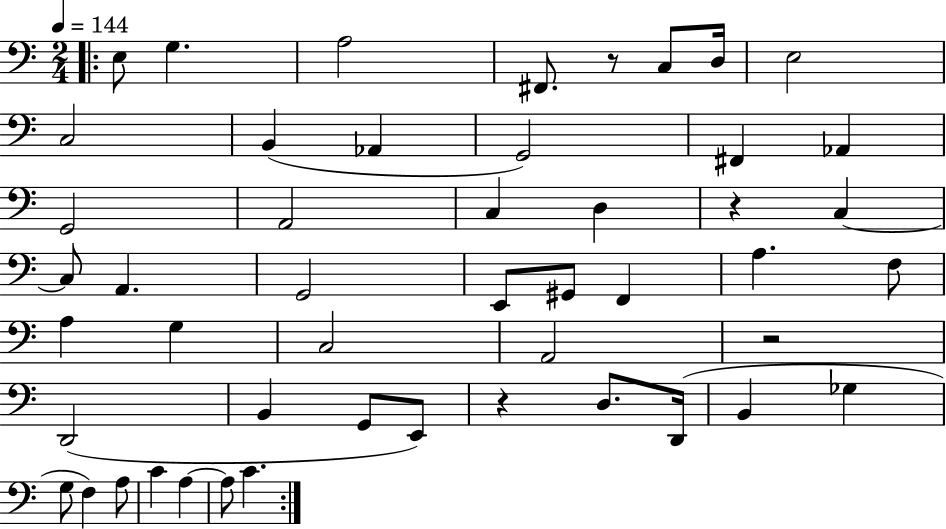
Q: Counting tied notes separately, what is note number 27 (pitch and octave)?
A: A3